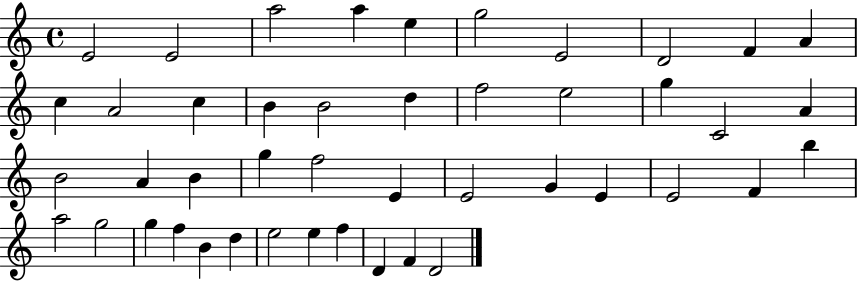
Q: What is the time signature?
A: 4/4